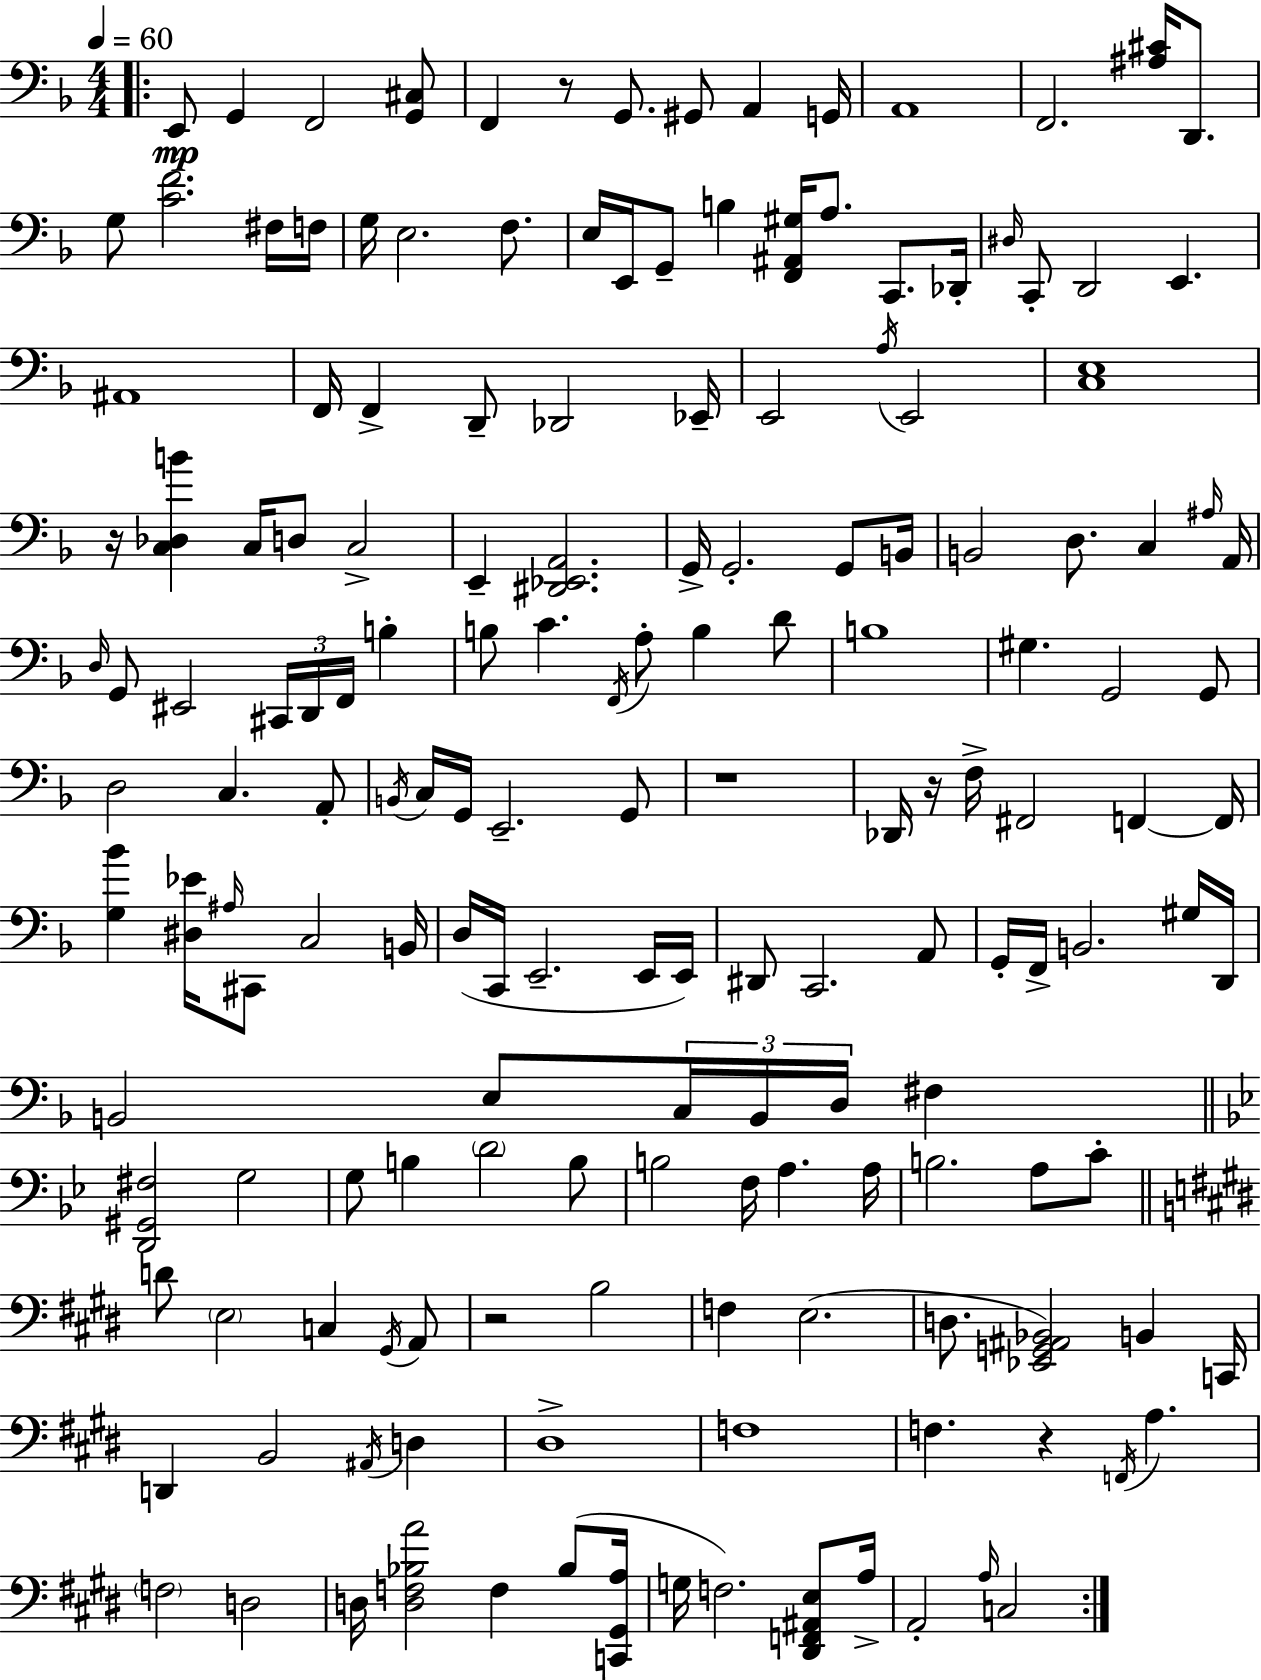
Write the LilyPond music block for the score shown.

{
  \clef bass
  \numericTimeSignature
  \time 4/4
  \key f \major
  \tempo 4 = 60
  \repeat volta 2 { \bar ".|:" e,8\mp g,4 f,2 <g, cis>8 | f,4 r8 g,8. gis,8 a,4 g,16 | a,1 | f,2. <ais cis'>16 d,8. | \break g8 <c' f'>2. fis16 f16 | g16 e2. f8. | e16 e,16 g,8-- b4 <f, ais, gis>16 a8. c,8. des,16-. | \grace { dis16 } c,8-. d,2 e,4. | \break ais,1 | f,16 f,4-> d,8-- des,2 ees,16-- | e,2 \acciaccatura { a16 } e,2 | <c e>1 | \break r16 <c des b'>4 c16 d8 c2-> | e,4-- <dis, ees, a,>2. | g,16-> g,2.-. g,8 b,16 | b,2 d8. c4 \grace { ais16 } a,16 | \break \grace { d16 } g,8 eis,2 \tuplet 3/2 { cis,16 d,16 f,16 } b4-. | b8 c'4. \acciaccatura { f,16 } a8-. b4 d'8 | b1 | gis4. g,2 g,8 | \break d2 c4. a,8-. | \acciaccatura { b,16 } c16 g,16 e,2.-- g,8 | r1 | des,16 r16 f16-> fis,2 f,4~ f,16 | \break <g bes'>4 <dis ees'>16 \grace { ais16 } cis,8 c2 b,16 | d16( c,16 e,2.-- e,16 e,16) | dis,8 c,2. a,8 | g,16-. f,16-> b,2. gis16 d,16 | \break b,2 e8 \tuplet 3/2 { c16 b,16 d16 } fis4 | \bar "||" \break \key bes \major <d, gis, fis>2 g2 | g8 b4 \parenthesize d'2 b8 | b2 f16 a4. a16 | b2. a8 c'8-. | \break \bar "||" \break \key e \major d'8 \parenthesize e2 c4 \acciaccatura { gis,16 } a,8 | r2 b2 | f4 e2.( | d8. <ees, g, ais, bes,>2) b,4 c,16 | \break d,4 b,2 \acciaccatura { ais,16 } d4 | dis1-> | f1 | f4. r4 \acciaccatura { f,16 } a4. | \break \parenthesize f2 d2 | d16 <d f bes a'>2 f4 bes8( <c, gis, a>16 | g16 f2.) <dis, f, ais, e>8 a16-> | a,2-. \grace { a16 } c2 | \break }
}